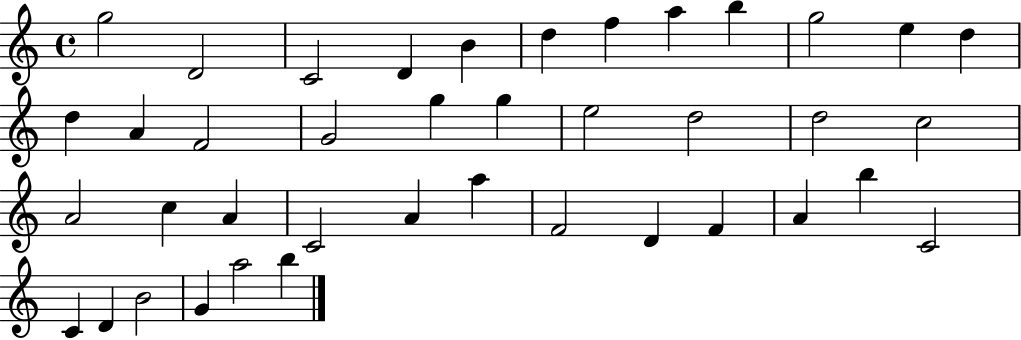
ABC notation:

X:1
T:
M:C
L:1/8
K:C
g4 D4 | C4 D2 B2 | d2 f2 a2 b2 | g4 e2 d2 |
d2 A2 F4 | G4 g2 g2 | e4 d4 | d4 c4 |
A4 c2 A2 | C4 A2 a2 | F4 D2 F2 | A2 b2 C4 |
C2 D2 B4 | G2 a4 b2 |]